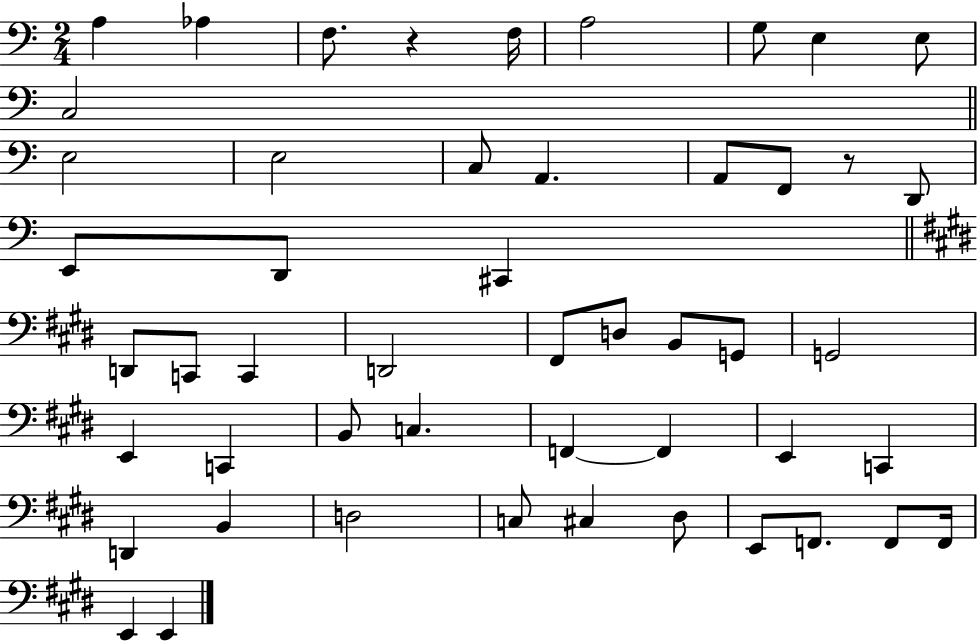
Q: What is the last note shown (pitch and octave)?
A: E2